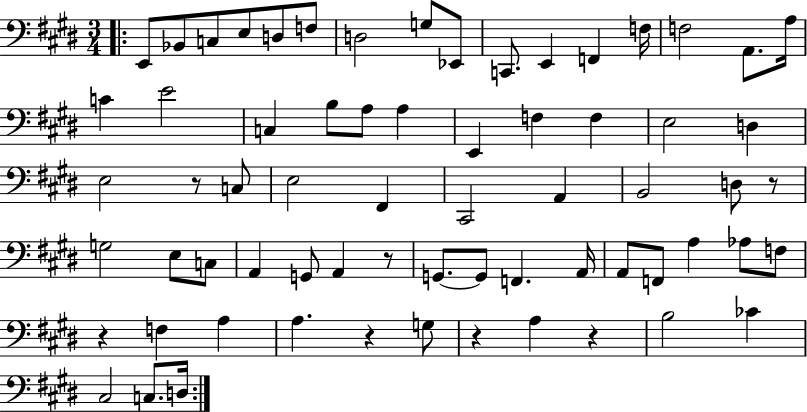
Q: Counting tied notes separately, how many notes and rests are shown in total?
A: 67